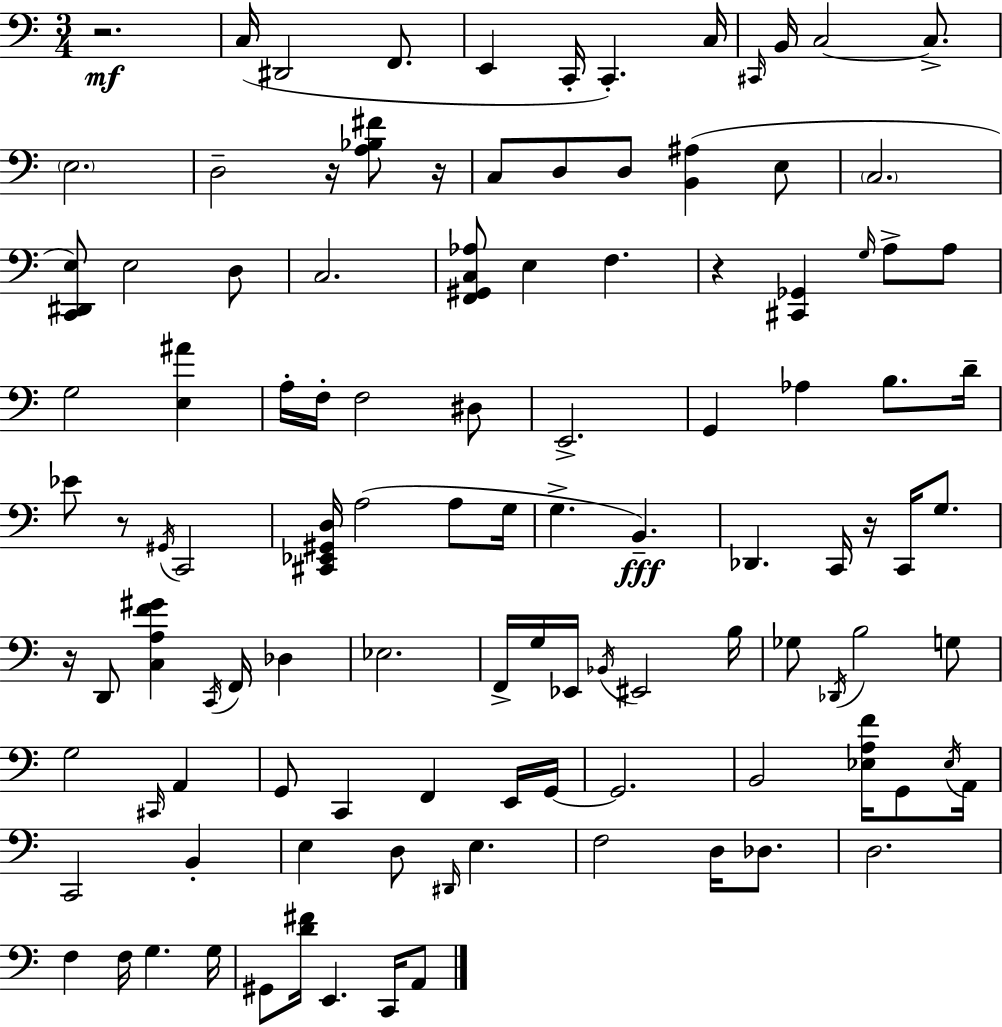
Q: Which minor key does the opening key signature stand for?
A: A minor